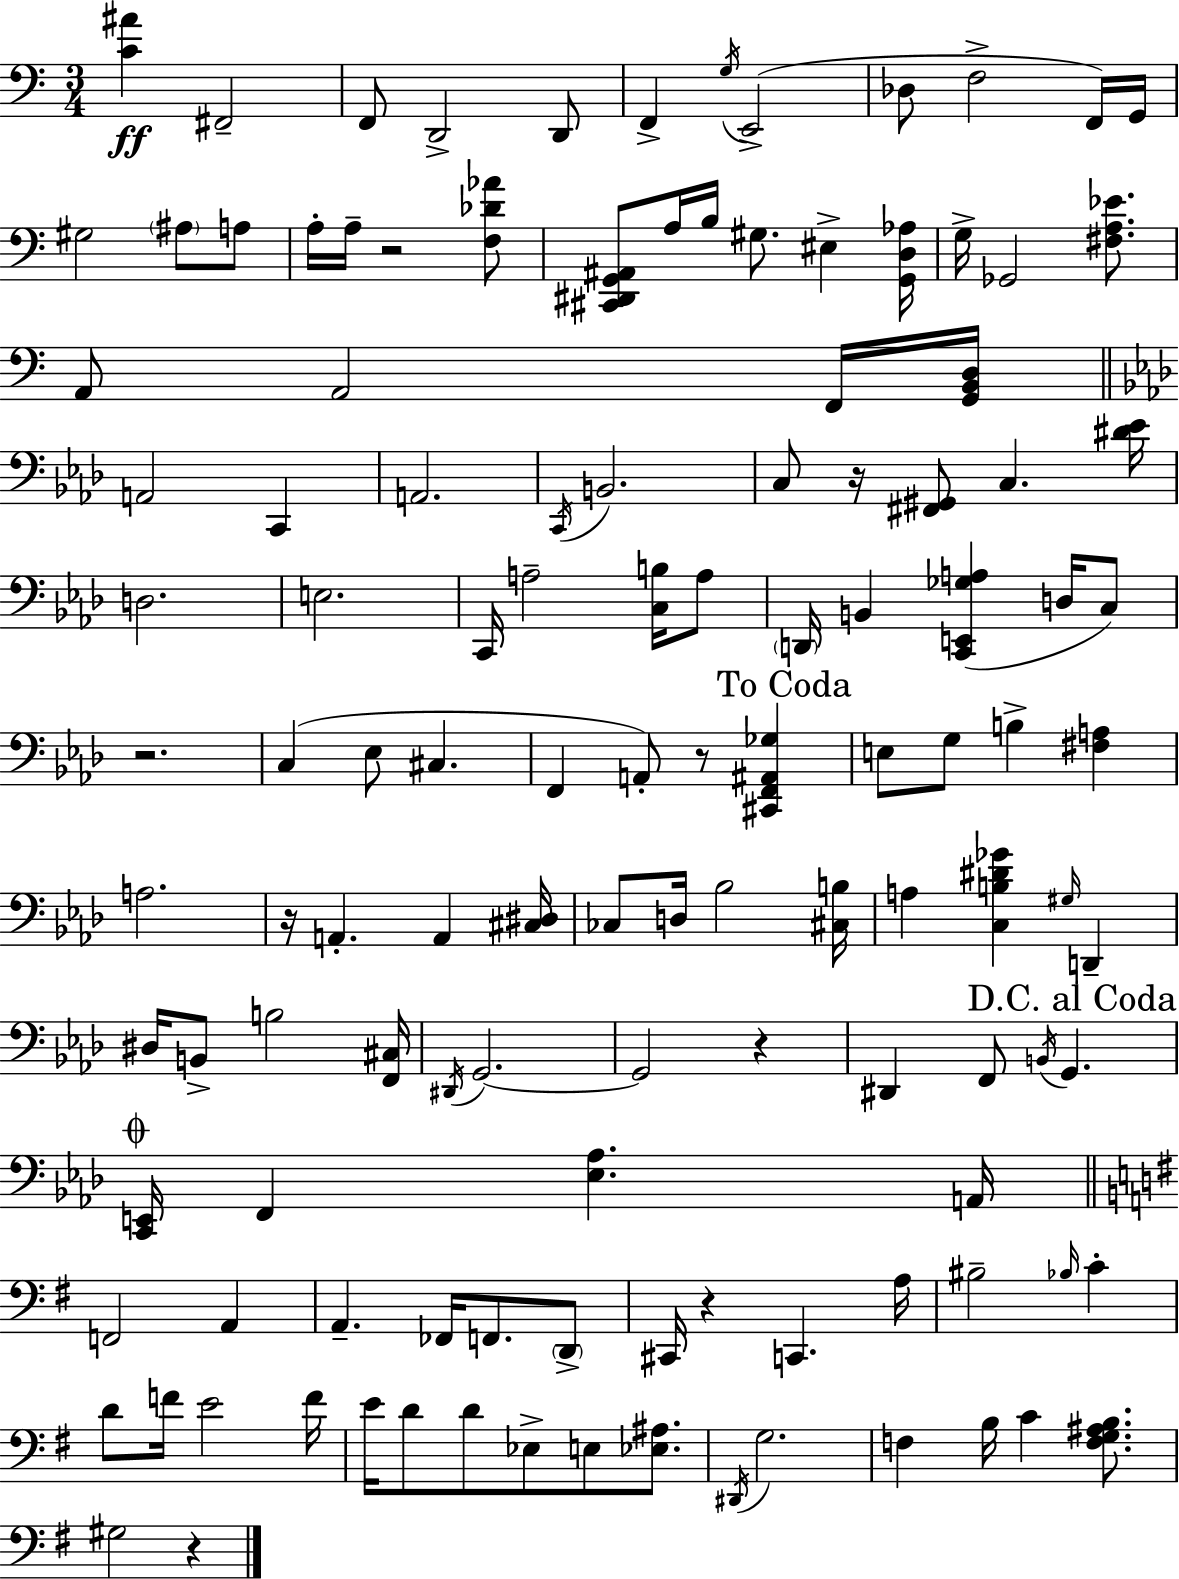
{
  \clef bass
  \numericTimeSignature
  \time 3/4
  \key c \major
  <c' ais'>4\ff fis,2-- | f,8 d,2-> d,8 | f,4-> \acciaccatura { g16 } e,2->( | des8 f2-> f,16) g,16 | \break gis2 \parenthesize ais8 a8 | a16-. a16-- r2 <f des' aes'>8 | <cis, dis, g, ais,>8 a16 b16 gis8. eis4-> <g, d aes>16 | g16-> ges,2 <fis a ees'>8. | \break a,8 a,2 f,16 <g, b, d>16 | \bar "||" \break \key f \minor a,2 c,4 | a,2. | \acciaccatura { c,16 } b,2. | c8 r16 <fis, gis,>8 c4. <dis' ees'>16 | \break d2. | e2. | c,16 a2-- <c b>16 a8 | \parenthesize d,16 b,4 <c, e, ges a>4( d16 c8) | \break r2. | c4( ees8 cis4. | f,4 a,8-.) r8 <cis, f, ais, ges>4 | \once \override Score.RehearsalMark.break-visibility = #begin-of-line-invisible \once \override Score.RehearsalMark.self-alignment-X = #RIGHT \mark "To Coda" e8 g8 b4-> <fis a>4 | \break a2. | r16 a,4.-. a,4 <cis dis>16 | ces8 d16 bes2 <cis b>16 | a4 <c b dis' ges'>4 \grace { gis16 } d,4-- | \break dis16 b,8-> b2 <f, cis>16 | \acciaccatura { dis,16 } g,2.~ | g,2 r4 | dis,4 f,8 \acciaccatura { b,16 } g,4. | \break \once \override Score.RehearsalMark.break-visibility = #begin-of-line-invisible \once \override Score.RehearsalMark.self-alignment-X = #RIGHT \mark "D.C. al Coda" <>^\markup { \musicglyph "scripts.coda" } <c, e,>16 f,4 <ees aes>4. a,16 | \bar "||" \break \key g \major f,2 a,4 | a,4.-- fes,16 f,8. \parenthesize d,8-> | cis,16 r4 c,4. a16 | bis2-- \grace { bes16 } c'4-. | \break d'8 f'16 e'2 f'16 | e'16 d'8 d'8 ees8-> e8 <ees ais>8. | \acciaccatura { dis,16 } g2. | f4 b16 c'4 <f g ais b>8. | \break gis2 r4 | \bar "|."
}